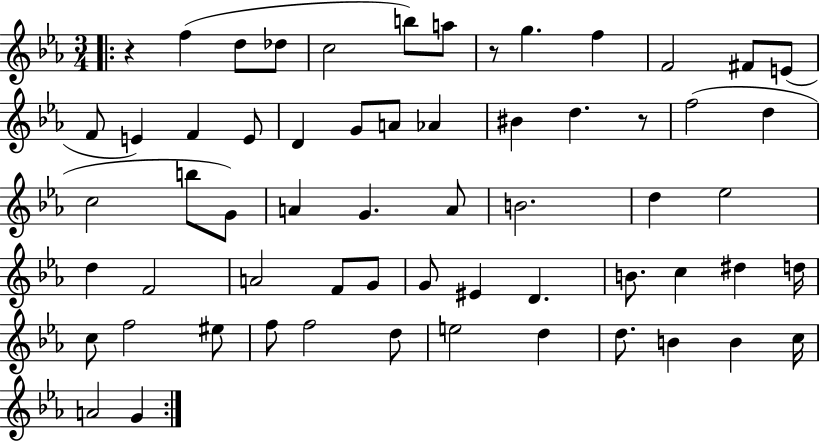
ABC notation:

X:1
T:
M:3/4
L:1/8
K:Eb
|: z2 (f2 d _d | c4 =b) =a | z g3 f2 | F4 ^F (=E |
F =E2) F2 =E | D2 G =A _A2 | ^B2 d3 z | (f4 d2 |
c4 =b G) | =A2 G3 =A | =B6 | d2 e4 |
d2 F4 | =A4 F G | G ^E2 D3 | =B3/2 c2 ^d2 =d/2 |
c f4 ^e | f f4 d | =e4 d2 | d3/2 =B2 =B2 c/2 |
=A4 G2 :|